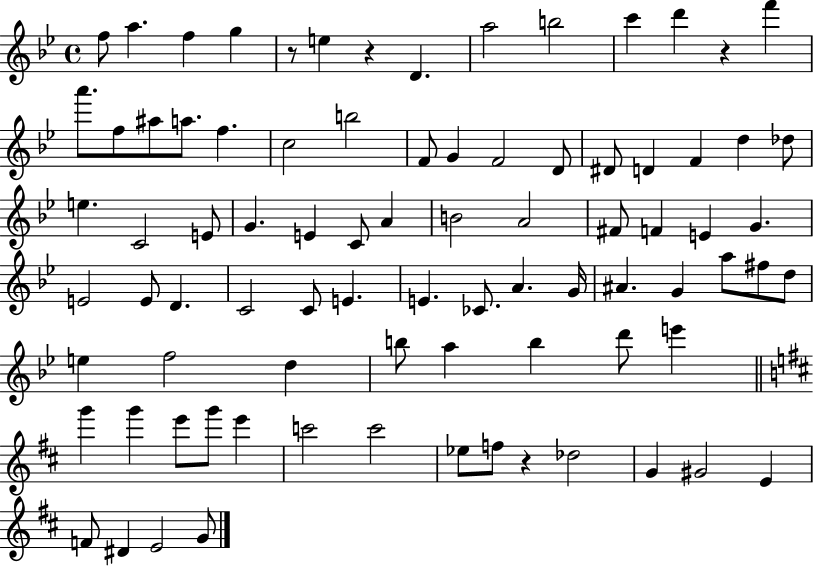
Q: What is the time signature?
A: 4/4